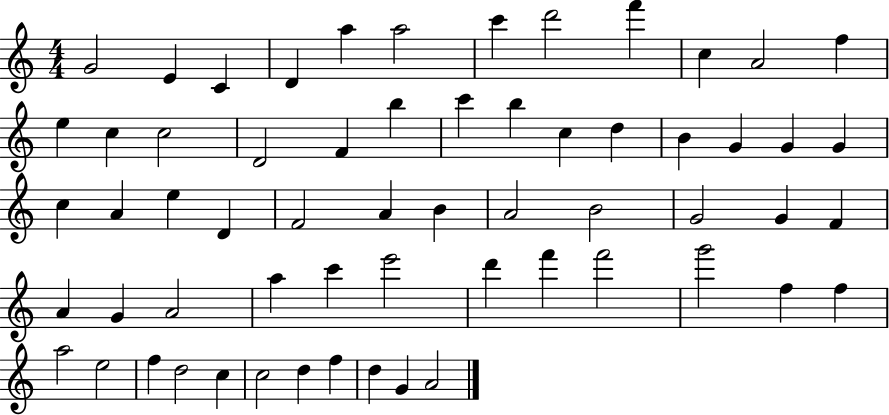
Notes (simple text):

G4/h E4/q C4/q D4/q A5/q A5/h C6/q D6/h F6/q C5/q A4/h F5/q E5/q C5/q C5/h D4/h F4/q B5/q C6/q B5/q C5/q D5/q B4/q G4/q G4/q G4/q C5/q A4/q E5/q D4/q F4/h A4/q B4/q A4/h B4/h G4/h G4/q F4/q A4/q G4/q A4/h A5/q C6/q E6/h D6/q F6/q F6/h G6/h F5/q F5/q A5/h E5/h F5/q D5/h C5/q C5/h D5/q F5/q D5/q G4/q A4/h